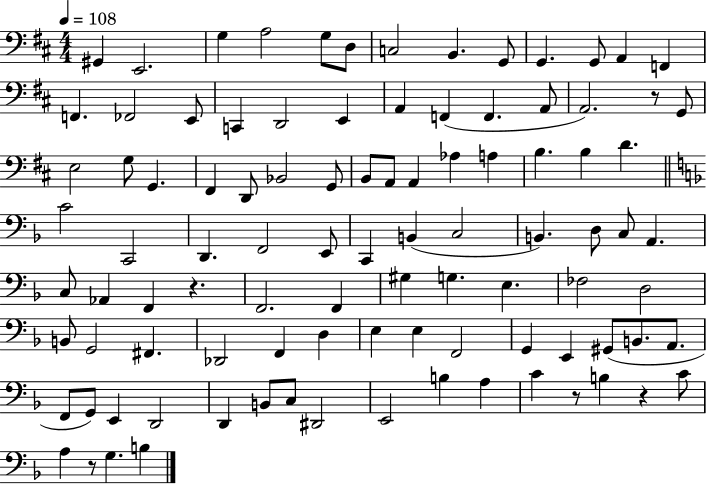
G#2/q E2/h. G3/q A3/h G3/e D3/e C3/h B2/q. G2/e G2/q. G2/e A2/q F2/q F2/q. Fb2/h E2/e C2/q D2/h E2/q A2/q F2/q F2/q. A2/e A2/h. R/e G2/e E3/h G3/e G2/q. F#2/q D2/e Bb2/h G2/e B2/e A2/e A2/q Ab3/q A3/q B3/q. B3/q D4/q. C4/h C2/h D2/q. F2/h E2/e C2/q B2/q C3/h B2/q. D3/e C3/e A2/q. C3/e Ab2/q F2/q R/q. F2/h. F2/q G#3/q G3/q. E3/q. Fb3/h D3/h B2/e G2/h F#2/q. Db2/h F2/q D3/q E3/q E3/q F2/h G2/q E2/q G#2/e B2/e. A2/e. F2/e G2/e E2/q D2/h D2/q B2/e C3/e D#2/h E2/h B3/q A3/q C4/q R/e B3/q R/q C4/e A3/q R/e G3/q. B3/q